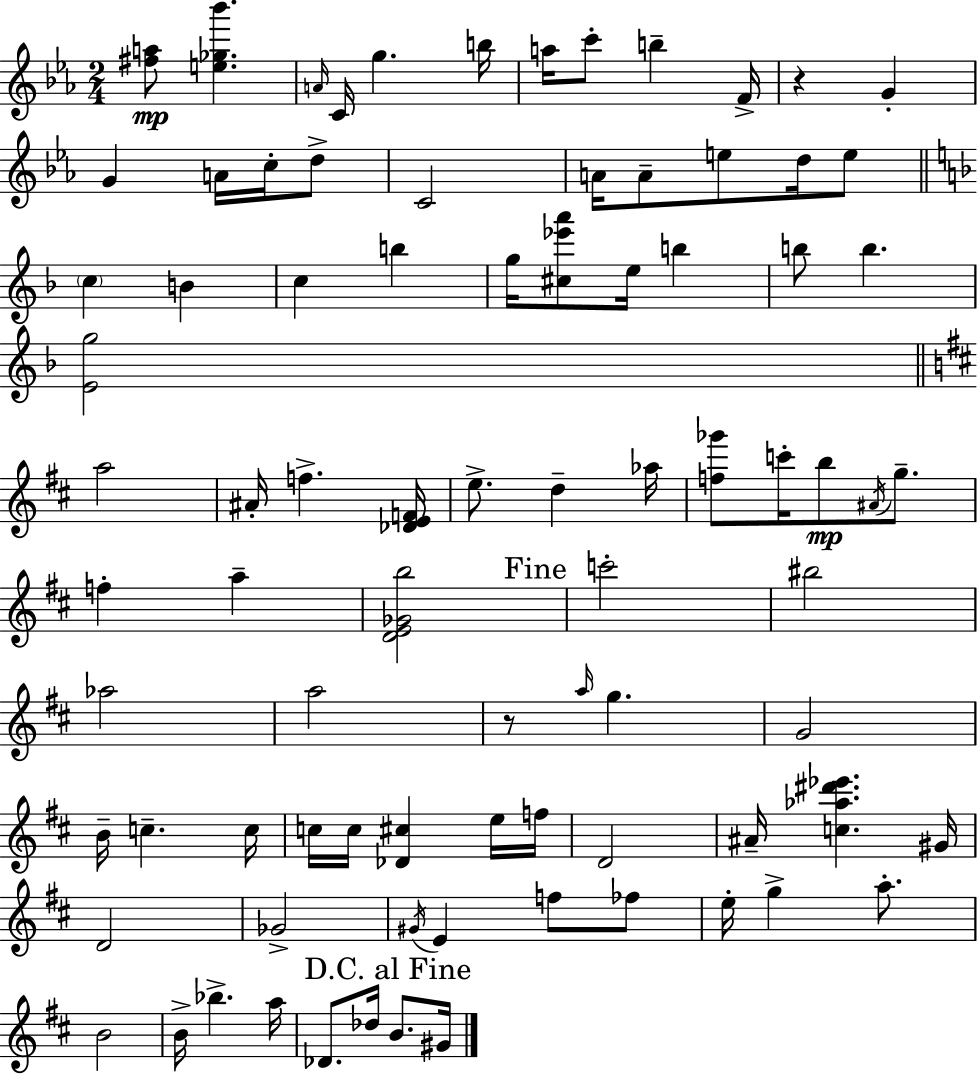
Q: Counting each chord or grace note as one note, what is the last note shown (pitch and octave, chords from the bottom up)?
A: G#4